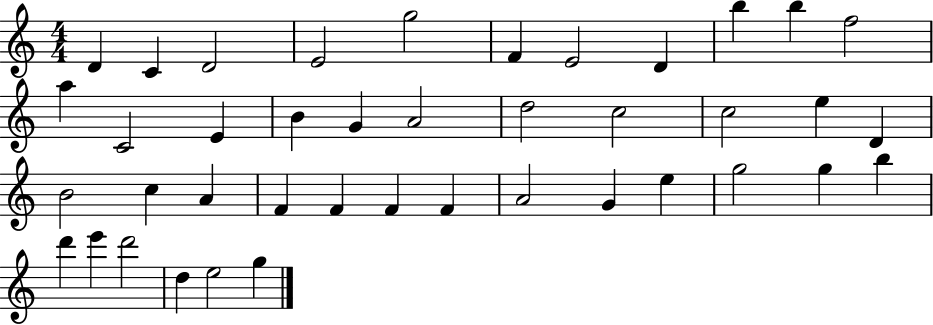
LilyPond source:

{
  \clef treble
  \numericTimeSignature
  \time 4/4
  \key c \major
  d'4 c'4 d'2 | e'2 g''2 | f'4 e'2 d'4 | b''4 b''4 f''2 | \break a''4 c'2 e'4 | b'4 g'4 a'2 | d''2 c''2 | c''2 e''4 d'4 | \break b'2 c''4 a'4 | f'4 f'4 f'4 f'4 | a'2 g'4 e''4 | g''2 g''4 b''4 | \break d'''4 e'''4 d'''2 | d''4 e''2 g''4 | \bar "|."
}